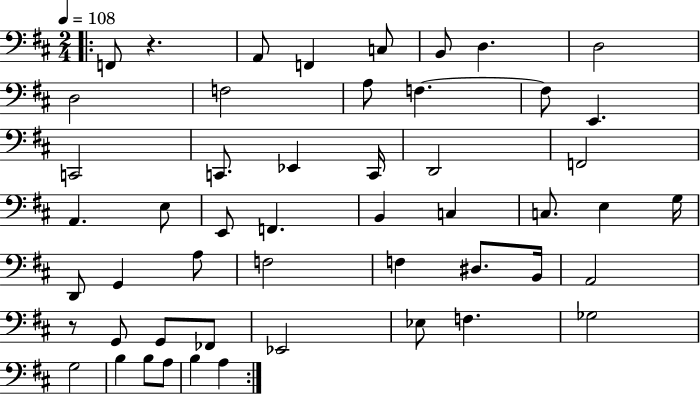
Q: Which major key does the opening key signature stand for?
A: D major